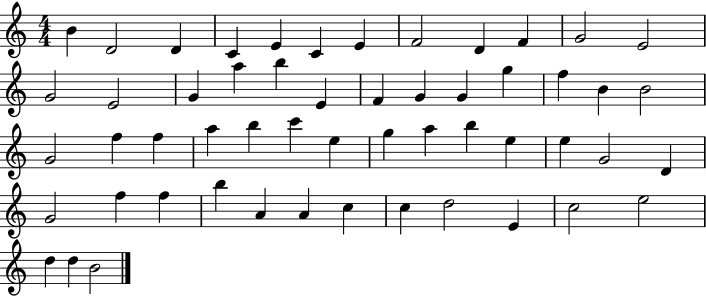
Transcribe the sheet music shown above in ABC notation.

X:1
T:
M:4/4
L:1/8
K:C
B2 D4 D2 | C2 E2 C2 E2 | F4 D2 F2 | G4 E4 |
G4 E4 | G2 a2 b2 E2 | F2 G2 G2 g2 | f2 B2 B4 |
G4 f2 f2 | a2 b2 c'2 e2 | g2 a2 b2 e2 | e2 G4 D2 |
G4 f2 f2 | b2 A2 A2 c2 | c2 d4 E2 | c4 e4 |
d2 d2 B4 |]